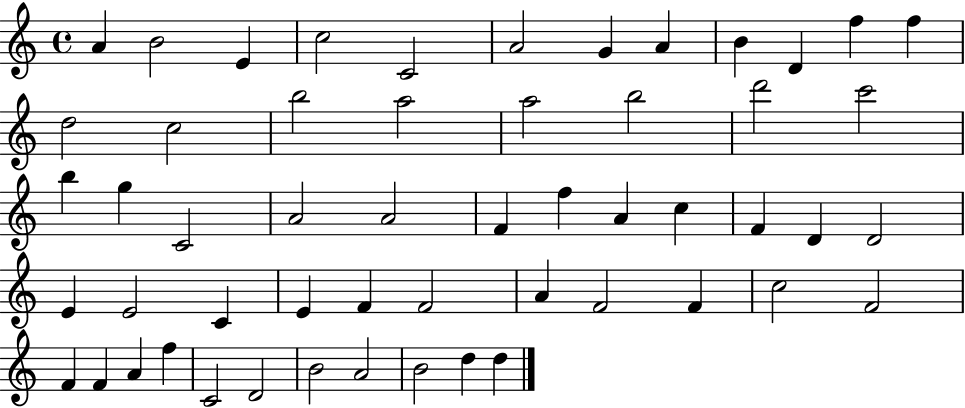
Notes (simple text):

A4/q B4/h E4/q C5/h C4/h A4/h G4/q A4/q B4/q D4/q F5/q F5/q D5/h C5/h B5/h A5/h A5/h B5/h D6/h C6/h B5/q G5/q C4/h A4/h A4/h F4/q F5/q A4/q C5/q F4/q D4/q D4/h E4/q E4/h C4/q E4/q F4/q F4/h A4/q F4/h F4/q C5/h F4/h F4/q F4/q A4/q F5/q C4/h D4/h B4/h A4/h B4/h D5/q D5/q